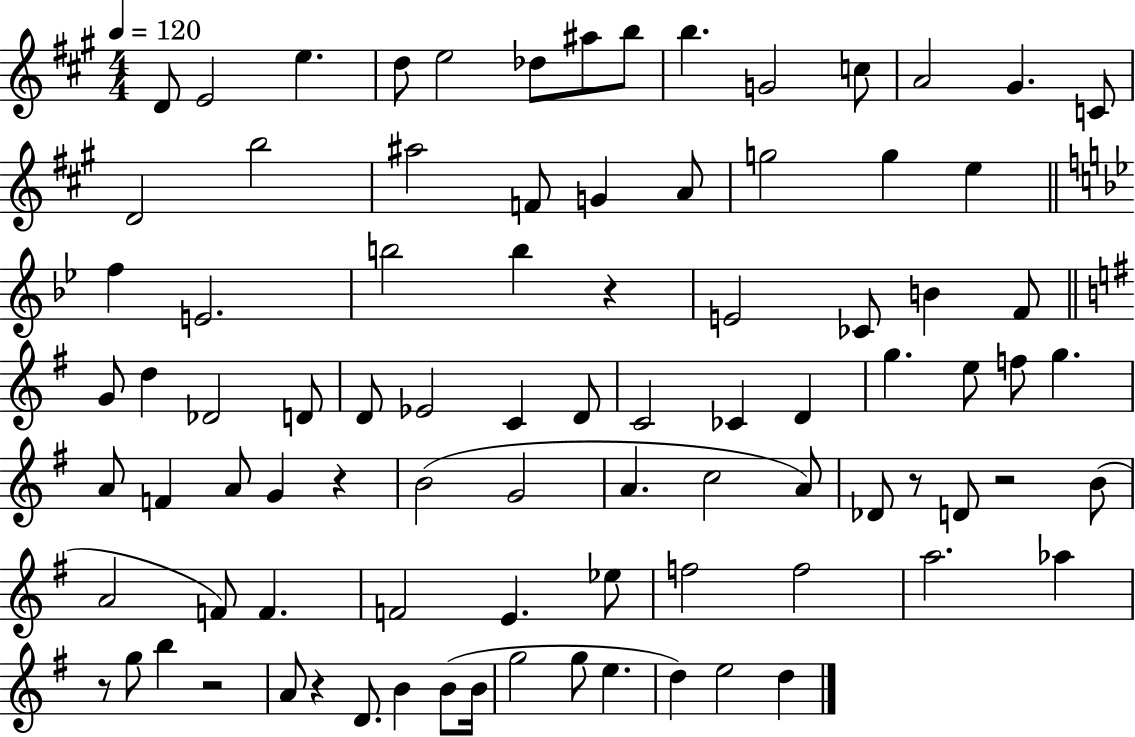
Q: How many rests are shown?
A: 7